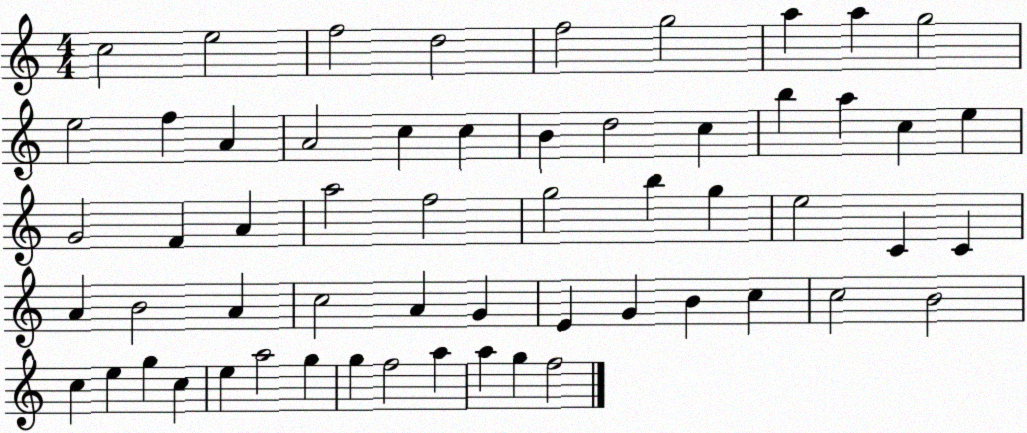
X:1
T:
M:4/4
L:1/8
K:C
c4 e4 | f4 d4 | f4 g4 | a2 a2 g4 |
e4 f2 A2 | A4 c2 c2 | B2 d4 c2 | b2 a2 c2 e2 |
G4 F2 A2 | a4 f4 | g4 b2 g2 | e4 C2 C2 |
A2 B4 A2 | c4 A2 G2 | E2 G2 B2 c2 | c4 B4 |
c2 e2 g2 c2 | e2 a4 g2 | g2 f4 a2 | a2 g2 f4 |]